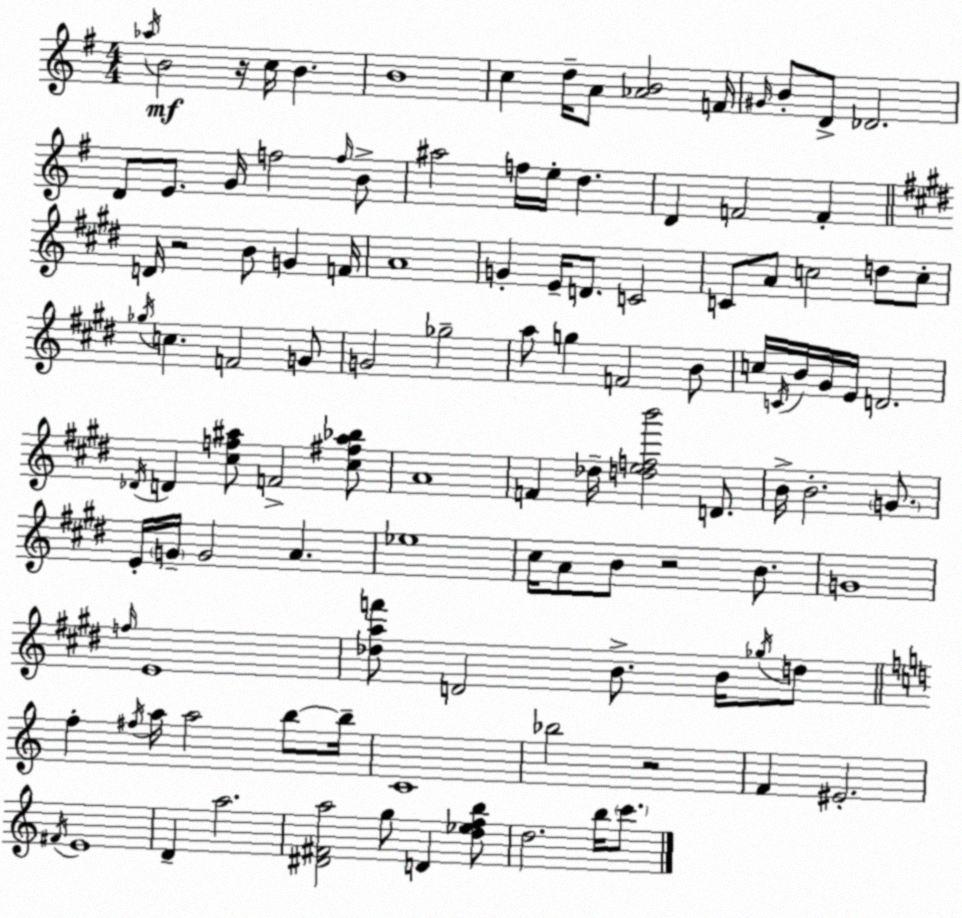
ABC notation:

X:1
T:
M:4/4
L:1/8
K:G
{/_a/2} !mf!B4 z/2 c/2 B3 | B8 | c2 !tenuto!d/2 A [_AB]4 =F/2 | {^G/2} .B !accent!D _D6 |
D E3/2 G/2 =f4 {=f/2} !accent!B | ^a4 =f/2 .e/2 d3 | D2 =F4 .=F2 ||
K:E
=D/2 z4 B =G2 =F/2 | A8 | .=G2 !tenuto!E/2 =D3/2 =C4 | =C A =c4 =d .=c |
{/_g/2} =c3 =F4 =G | =G4 !tenuto!_g4 | a =g2 =F4 B | =c/2 {/=C/2} B/2 G/2 E/2 =D6 |
{/_D/2} =D2 [c=f^a] !accent!=F4 [c^f^a_b] | A8 | =F2 !tenuto!_d/2 [=de=fb']4 =D3/2 | !accent!B/2 .B6 =G3/2 |
.E/2 !tenuto!=G/2 =G4 A3 | _e8 | c/2 A B z4 B3/2 | =G8 |
{=f/2} E8 | [_da=f'] =D4 !accent!B3/2 B/2 {/_g/2} =d ||
K:C
.f2 {/^f/2} a/2 a4 b- !tenuto!b/2 | C8 | _b4 z4 | F2 .^E6 |
{/^F/2} E8 | !tenuto!D2 a6 | [^D^Fa]4 g =D2 [=d_e=fb] | d6 b/2 c'3/2 |]